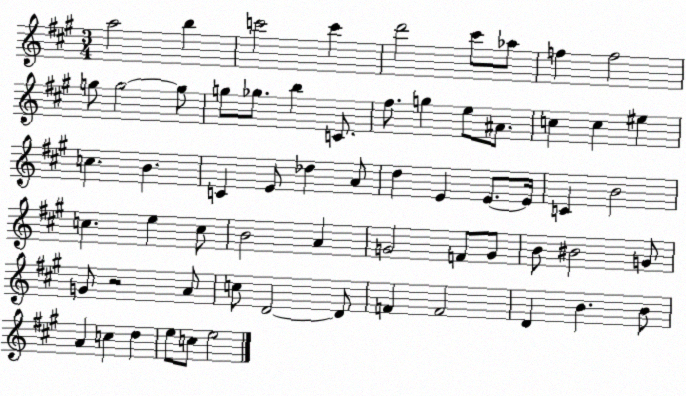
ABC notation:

X:1
T:
M:3/4
L:1/8
K:A
a4 b2 | =c'4 =c'2 | d'4 c' _a | =f2 =f4 |
=g =g4- =g | =g _g3/2 b2 =C3/2 | f3/2 =g2 e ^A3/2 | =c2 =c2 ^e2 |
=c3 B3 | =C2 E _d2 A | d2 E2 E3/2- E/2 | =C2 B4 |
=c3 e2 =c | B4 A2 | =G4 =F =G | B ^B4 =G |
=G z4 A | =c D4- D | =F2 =F4 | D2 B3 B |
A2 =c2 d2 | e =c e4 |]